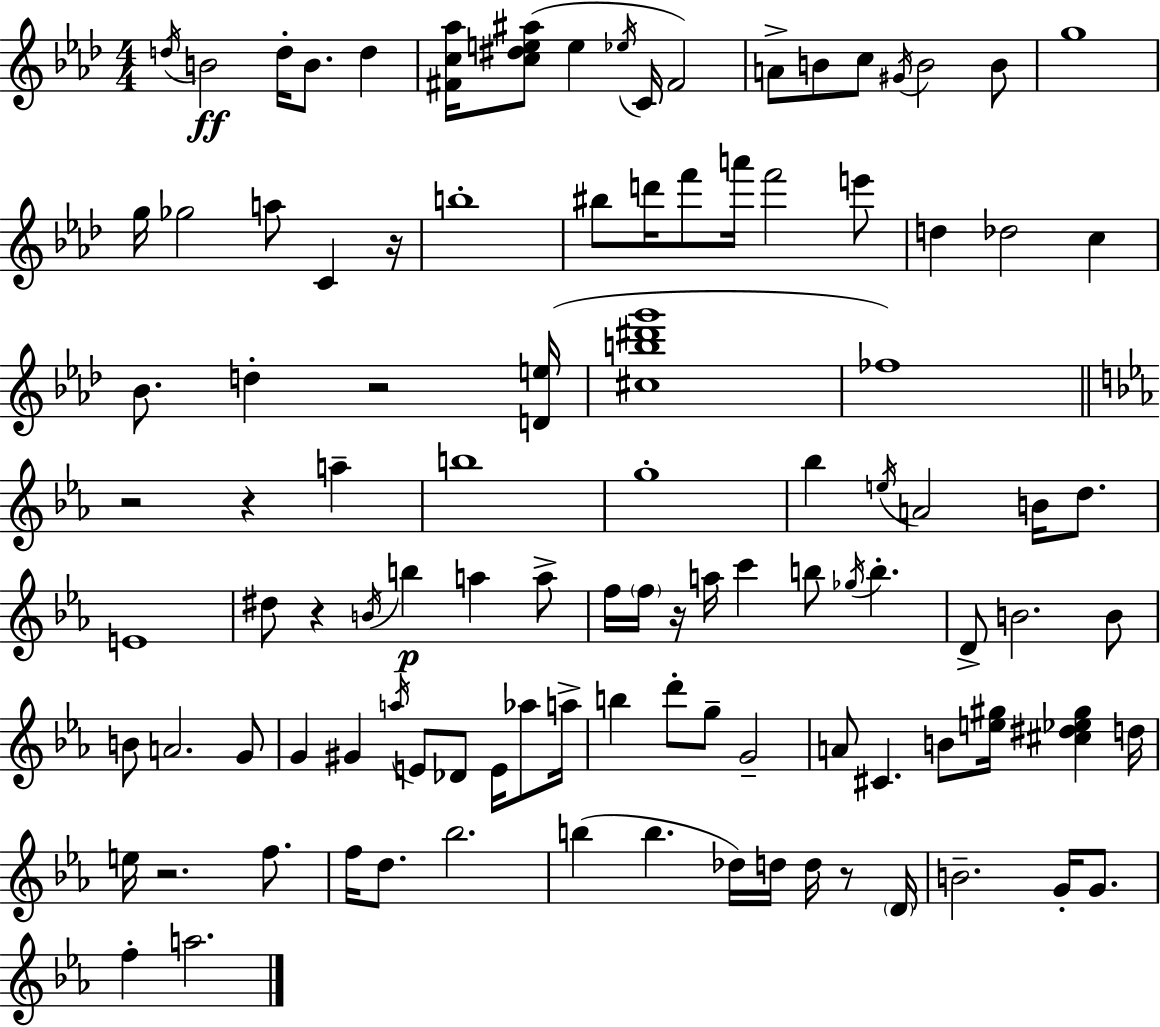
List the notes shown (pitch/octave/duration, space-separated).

{D5/s} B4/h D5/s B4/e. D5/q [F#4,C5,Ab5]/s [C5,D#5,E5,A#5]/e E5/q {Eb5/s} C4/s F#4/h A4/e B4/e C5/e {G#4/s} B4/h B4/e G5/w G5/s Gb5/h A5/e C4/q R/s B5/w B#5/e D6/s F6/e A6/s F6/h E6/e D5/q Db5/h C5/q Bb4/e. D5/q R/h [D4,E5]/s [C#5,B5,D#6,G6]/w Fb5/w R/h R/q A5/q B5/w G5/w Bb5/q {E5/s} A4/h B4/s D5/e. E4/w D#5/e R/q {B4/s} B5/q A5/q A5/e F5/s F5/s R/s A5/s C6/q B5/e {Gb5/s} B5/q. D4/e B4/h. B4/e B4/e A4/h. G4/e G4/q G#4/q {A5/s} E4/e Db4/e E4/s Ab5/e A5/s B5/q D6/e G5/e G4/h A4/e C#4/q. B4/e [E5,G#5]/s [C#5,D#5,Eb5,G#5]/q D5/s E5/s R/h. F5/e. F5/s D5/e. Bb5/h. B5/q B5/q. Db5/s D5/s D5/s R/e D4/s B4/h. G4/s G4/e. F5/q A5/h.